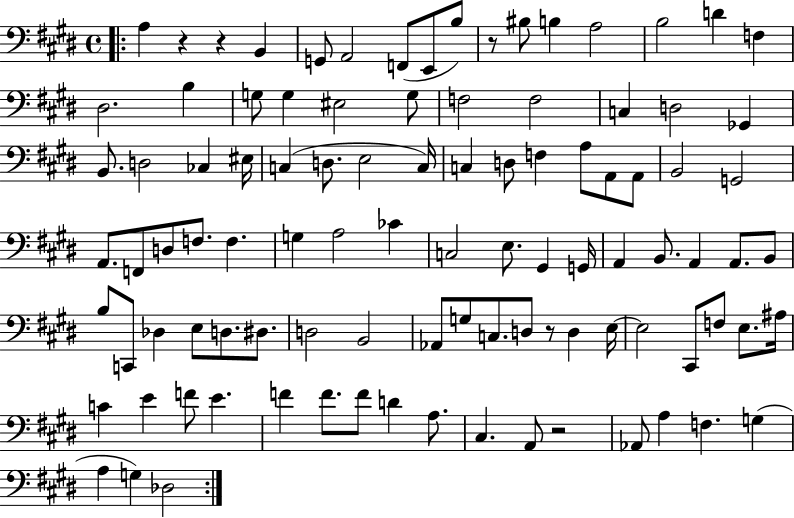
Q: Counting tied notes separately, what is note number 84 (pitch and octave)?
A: D4